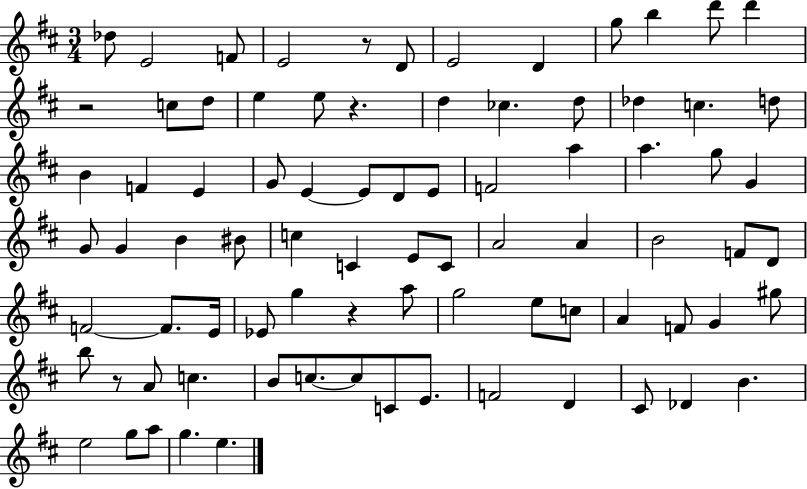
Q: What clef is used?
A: treble